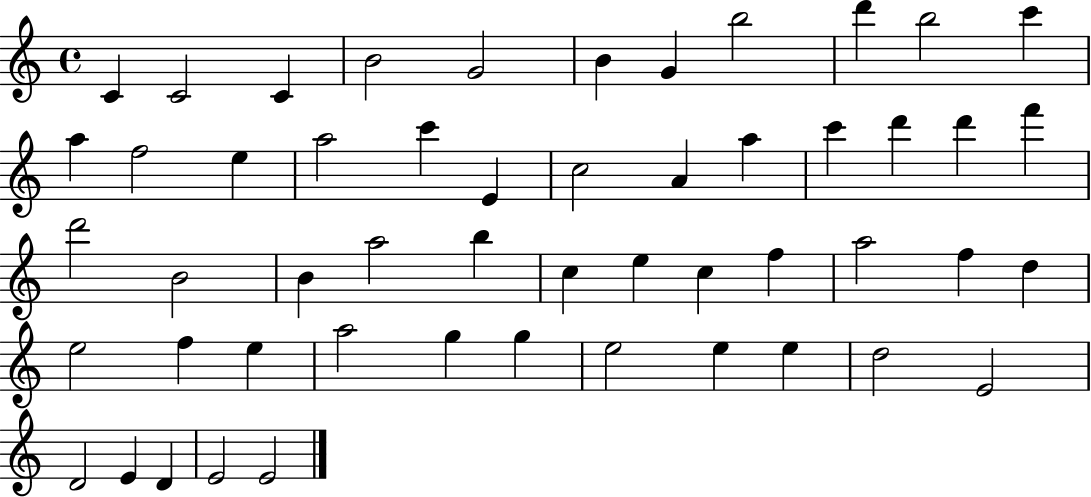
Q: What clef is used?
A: treble